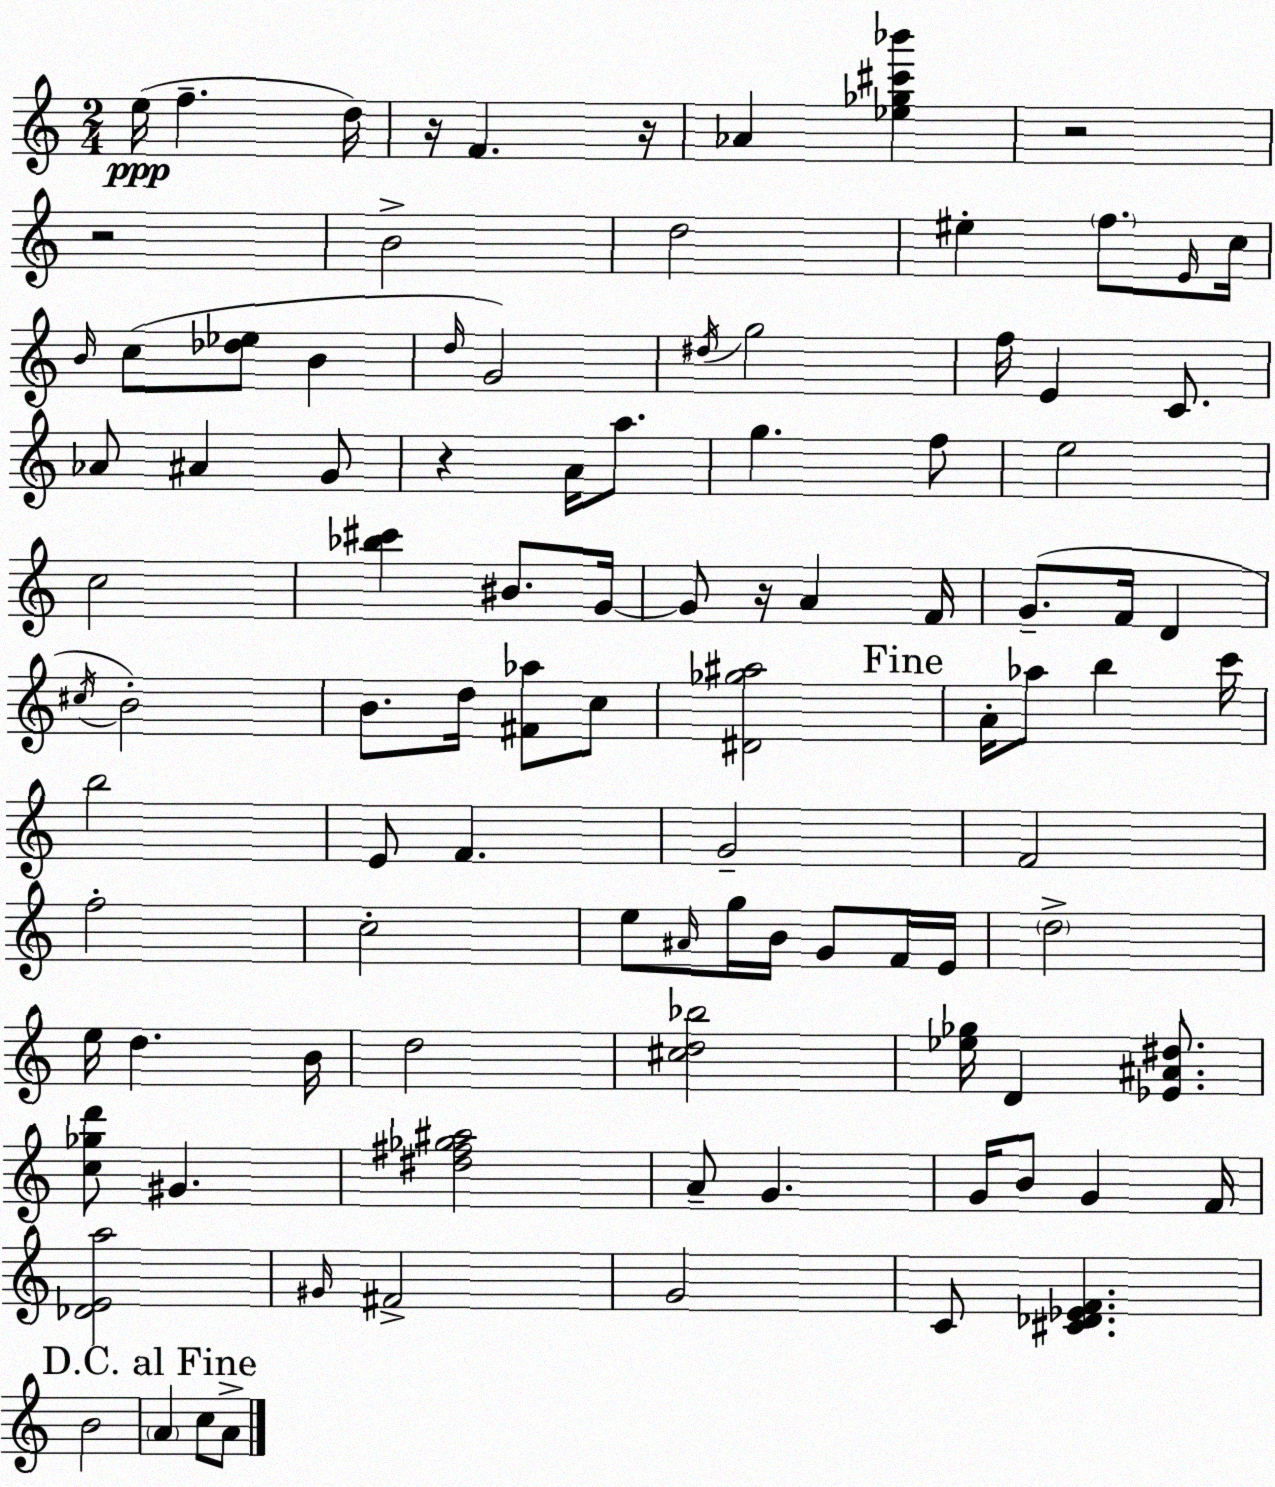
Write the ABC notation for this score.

X:1
T:
M:2/4
L:1/8
K:Am
(!ppp!e/2 !tenuto!f3 d/2) | z/2 F3 z/2 | _A2 [_e_g^c'_b']2 | z4 |
z4 | !accent!B4 | d4 | .^e2 f3/2 {=E/2} c/2 |
{B/2} (c [_d_e] B2 | {d/2} G4) | {/^d/2} g4 | f/2 E2 C3/2 |
_A ^A2 G | z2 A/2 a3/2 | g3 f | e4 |
c4 | [_b^c']2 ^B3/2 G/2- | G z/2 A2 F/2 | (!tenuto!G3/2 F/2 D2 |
{/^c/2} .B4) | B3/2 d/2 [^F_a] c | [^D_g^a]4 "^Fine"| .A/2 _a b2 c'/2 |
b4 | E F3 | !tenuto!G4 | F4 |
.f4 | .c4 | e {^A/2} g/2 B/2 G F/2 E/2 | !accent!d4 |
e/2 d3 B/2 | d4 | [^cd_b]4 | [_e_g]/2 D2 [_E^A^d]3/2 |
[c_gd'] ^G3 | [^d^f_g^a]4 | !tenuto!A G3 | G/2 B G2 F/2 |
[_DEa]4 | {^G/2} !accent!^F4 | G4 | C [^C_D_EF]3 |
B4 | A2 c !accent!A "^D.C. al Fine"|]